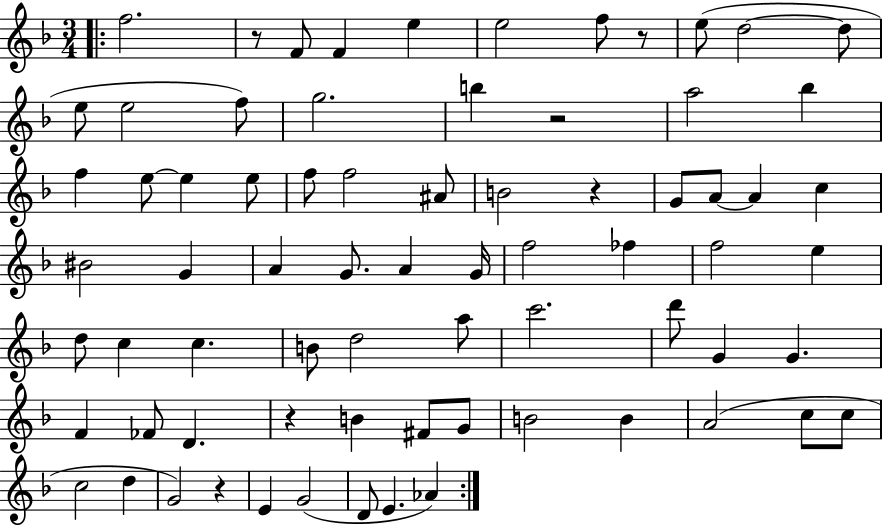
{
  \clef treble
  \numericTimeSignature
  \time 3/4
  \key f \major
  \repeat volta 2 { \bar ".|:" f''2. | r8 f'8 f'4 e''4 | e''2 f''8 r8 | e''8( d''2~ d''8 | \break e''8 e''2 f''8) | g''2. | b''4 r2 | a''2 bes''4 | \break f''4 e''8~ e''4 e''8 | f''8 f''2 ais'8 | b'2 r4 | g'8 a'8~ a'4 c''4 | \break bis'2 g'4 | a'4 g'8. a'4 g'16 | f''2 fes''4 | f''2 e''4 | \break d''8 c''4 c''4. | b'8 d''2 a''8 | c'''2. | d'''8 g'4 g'4. | \break f'4 fes'8 d'4. | r4 b'4 fis'8 g'8 | b'2 b'4 | a'2( c''8 c''8 | \break c''2 d''4 | g'2) r4 | e'4 g'2( | d'8 e'4. aes'4) | \break }
}